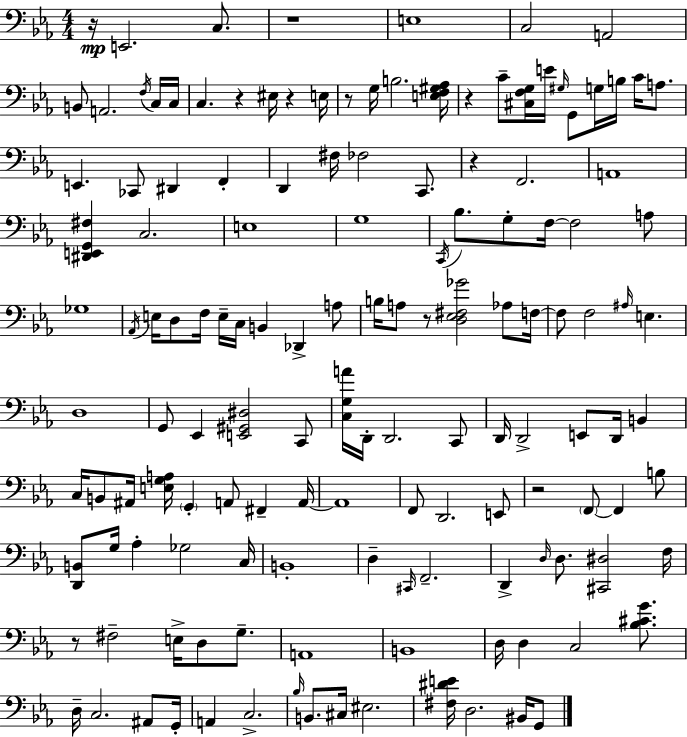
X:1
T:
M:4/4
L:1/8
K:Eb clef=bass
!mp!z/2 =E,,6 C,3/2 | z8 | =E,8 | C,4 =A,,4 |
=B,, =A,,6 {/F,/2} C,/2 C,/2 | C,3 z2 ^E,/2 z2 =E,/2 | z G,/2 =B,6 [=E,F,^G,A,]/2 | z2 !tenuto!C [^C,F,G,]/2 =E/2 {^G,/2} =G,, =G,/2 =B,/2 =C/2 =A,3/2 |
=E,,3 _C,, ^D,,2 .F,,2 | D,,2 ^F,/2 _F,4 C,,3/2 | z2 F,,6 | =A,,8 |
[^D,,=E,,G,,^F,]2 C,6 | =E,8 | G,8 | {/C,,/2} B,3/2 .G, F,/2- F,4 =A, |
_G,8 | {/A,,/2} =E,/2 D, F,/2 !tenuto!=E,/2 C,/2 =B,,2 !accent!_D,,2 =A, | =B,/2 =A, z [D,E,^F,_G]4 _A, =F,/2- | F, F,4 {^A,/2} =E,3 |
D,8 | G,, E,,2 [=E,,^G,,^D,]4 C,, | [C,G,=A]/2 .D,,/2 D,,6 C,, | D,,/2 !accent!D,,4 =E,, D,,/2 =B,,2 |
C,/2 =B,, ^A,,/2 [=E,G,=A,]/2 .G,,2 =A,, !tenuto!^F,,2 =A,,/2- | =A,,8 | F,, D,,6 =E,, | z4 F,,- F,,2 =B, |
[D,,=B,,] G,/2 .A,2 _G,4 C,/2 | .=B,,8 | !tenuto!D,2 {^C,,/2} !tenuto!F,,6 | !accent!D,,2 {D,/2} D,3/2 [^C,,^D,]4 F,/2 |
z !tenuto!^F,4 !accent!=E,/2 D, !tenuto!G,3/2 | =A,,8 | =B,,8 | D,/2 D,2 C,4 [B,^CG]3/2 |
!tenuto!D,/2 C,6 ^A,, .G,,/2 | =A,,2 !accent!C,6 | {B,/2} =B,,3/2 ^C,/2 ^E,6 | [^F,^D=E]/2 =D,6 ^B,,/2 G,, |]